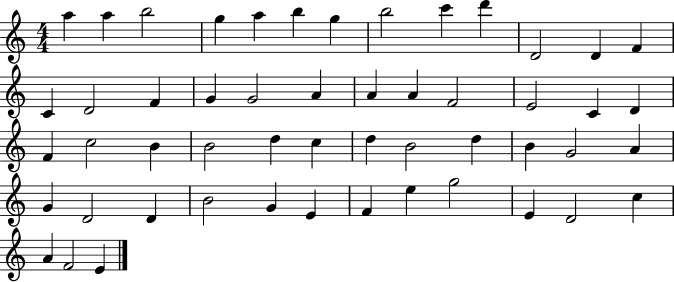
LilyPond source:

{
  \clef treble
  \numericTimeSignature
  \time 4/4
  \key c \major
  a''4 a''4 b''2 | g''4 a''4 b''4 g''4 | b''2 c'''4 d'''4 | d'2 d'4 f'4 | \break c'4 d'2 f'4 | g'4 g'2 a'4 | a'4 a'4 f'2 | e'2 c'4 d'4 | \break f'4 c''2 b'4 | b'2 d''4 c''4 | d''4 b'2 d''4 | b'4 g'2 a'4 | \break g'4 d'2 d'4 | b'2 g'4 e'4 | f'4 e''4 g''2 | e'4 d'2 c''4 | \break a'4 f'2 e'4 | \bar "|."
}